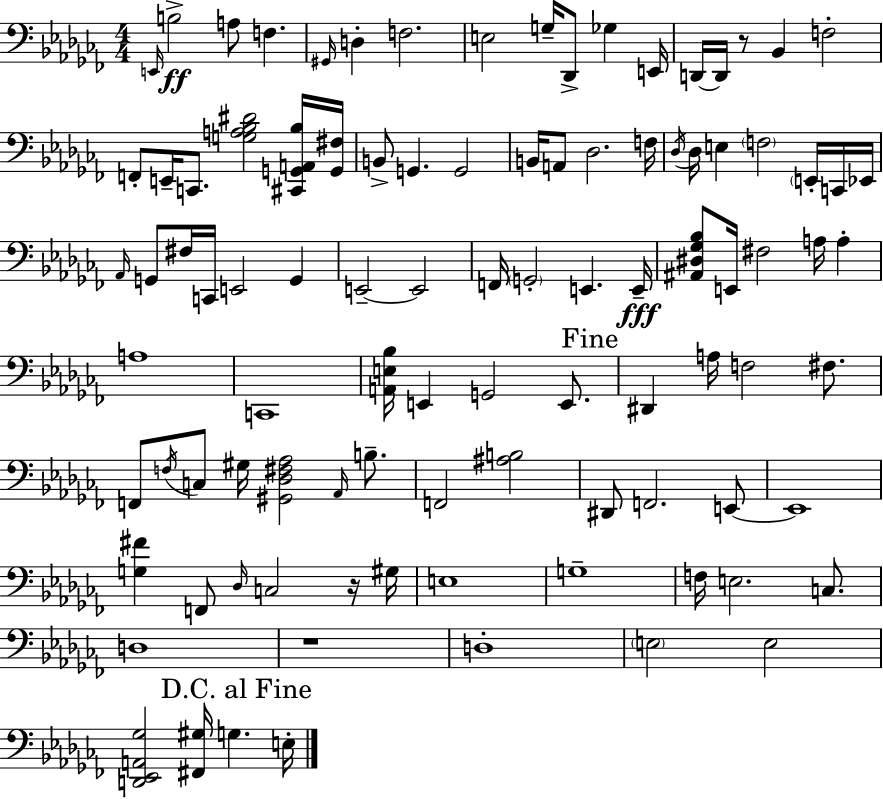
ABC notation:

X:1
T:
M:4/4
L:1/8
K:Abm clef=bass
{=E,,/2} !ff!!accent!=B,4 =A, =F,3 | {^G,,/2} .=D,2 =F,6 | =E,4 !tenuto!=G,/2 !accent!D,, _G,2 =E,,/2 | =D,,/2- =D,,/2 z B,,2 .=F,4 |
.=F,, !tenuto!=E,,/2 =C,,3/2 [=G,=A,B,^D]4 [^C,,=G,,=A,,B,]/2 [=G,,^F,]/2 | !accent!=B,, =G,,3 =G,,4 | =B,,/2 =A,, D,6 =F,/2 | {/D,/2} D,/2 =E,2 =F,4 .=E,,/2 =C,,/2 _E,,/2 |
{A,,/2} =G,, ^F,/2 =C,,/2 =E,,4 =G,,2 | !tenuto!=E,,4- =E,,4 | =F,,/2 .=G,,4 =E,,3 !fff!!tenuto!=E,,/2 | [^A,,^D,G,B,] =E,,/2 ^F,4 =A,/2 .=A,2 |
=A,8 | =C,,8 | [=A,,=E,B,]/2 =E,,2 =G,,4 =E,,3/2 "^Fine"| ^D,,2 =A,/2 =F,4 ^F,3/2 |
=F,, {/=F,/2} =C, ^G,/2 [^G,,D,^F,A,]4 {A,,/2} !tenuto!=B,3/2 | =F,,4 [^A,=B,]4 | ^D,, =F,,6 =E,,- | =E,,8 |
[=G,^F]2 =F,, {D,/2} =C,4 z/2 ^G,/2 | =E,8 | !tenuto!=G,8 | =F,/2 =E,6 =C,3/2 |
=D,8 | z8 | .=D,8 | =E,4 =E,4 |
[=D,,E,,=A,,G,]4 [^F,,^G,]/2 =G,3 .=E,/2 "^D.C. al Fine"|]